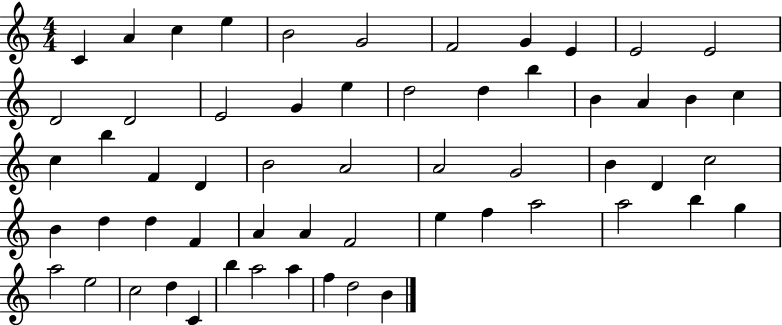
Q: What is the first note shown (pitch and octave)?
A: C4